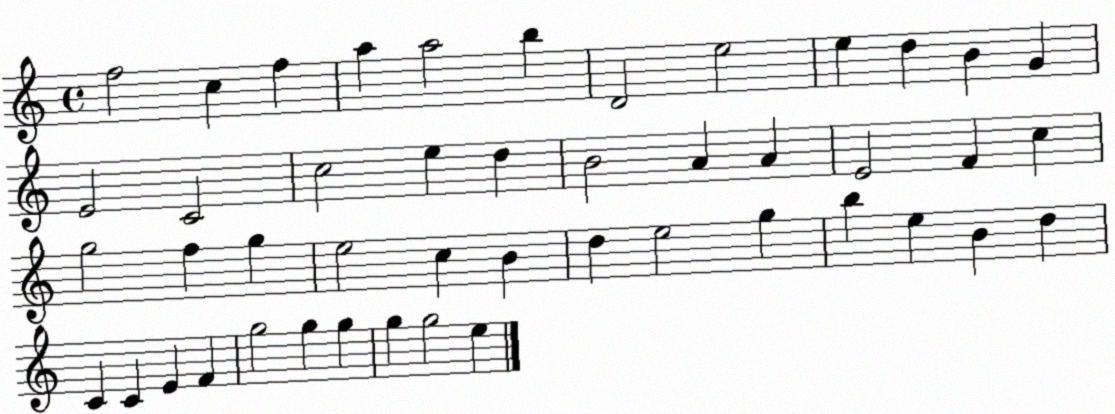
X:1
T:
M:C
L:1/8
K:C
f4 c2 f2 | a2 a4 b2 | D4 e4 | e2 d2 B2 G2 |
E4 C4 | c4 e2 d2 | B4 A2 A2 | E4 F2 c2 |
g4 f2 g2 | e4 c2 B2 | d2 e4 g2 | b2 e2 B2 d2 |
C2 C2 E2 F2 | g4 g2 g2 | g2 g4 e2 |]